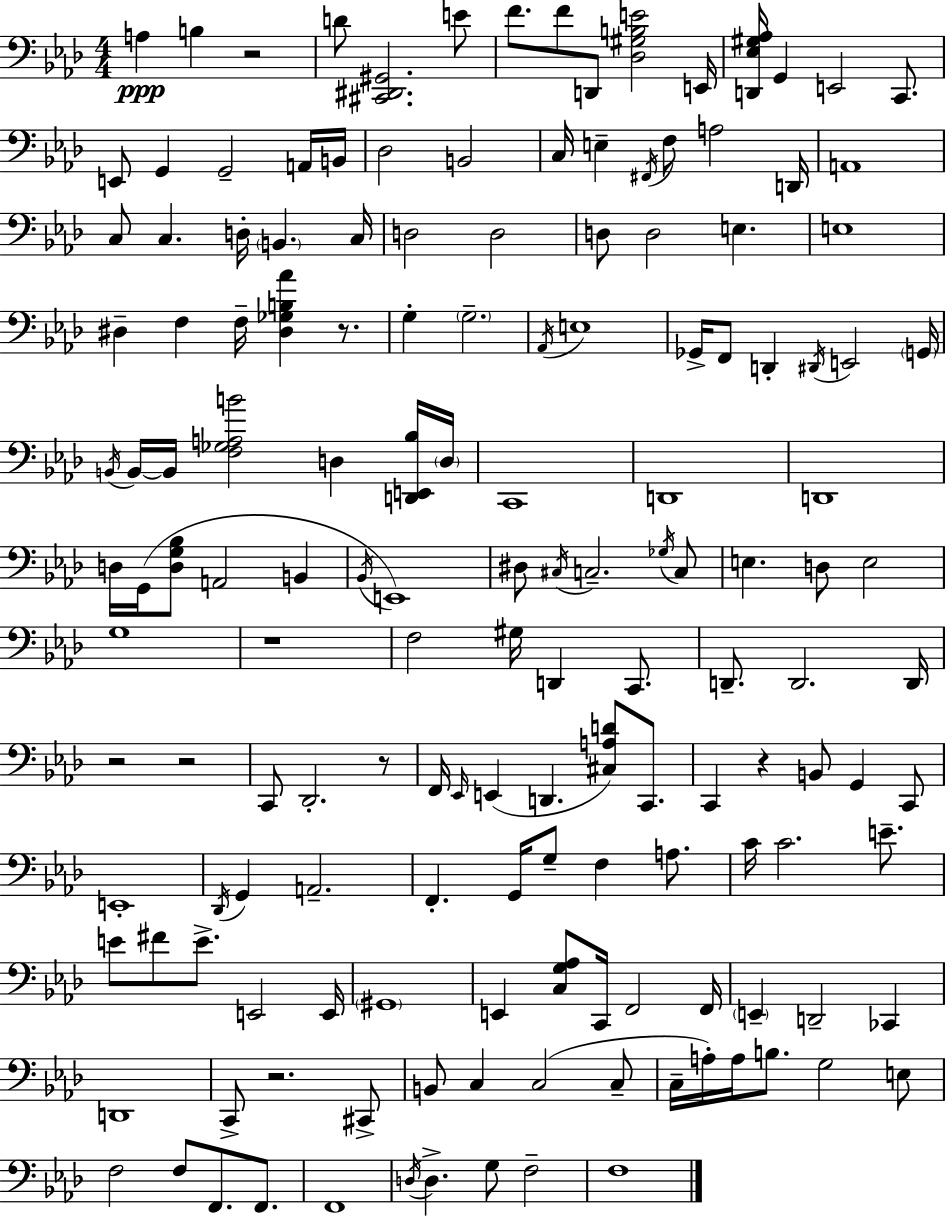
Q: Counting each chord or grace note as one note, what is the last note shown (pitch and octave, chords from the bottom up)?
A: F3